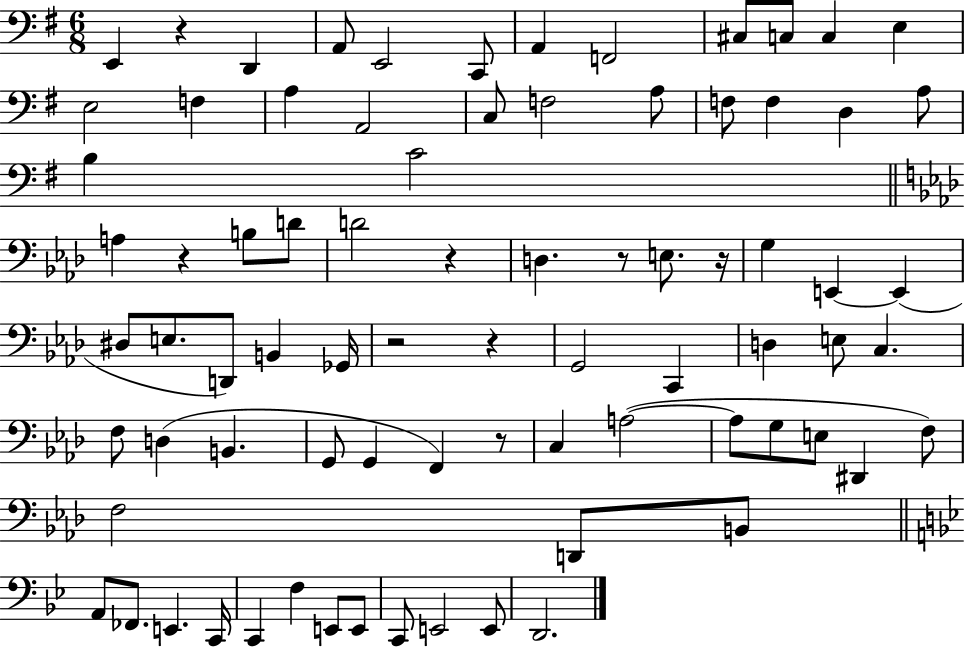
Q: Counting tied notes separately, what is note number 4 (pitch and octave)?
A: E2